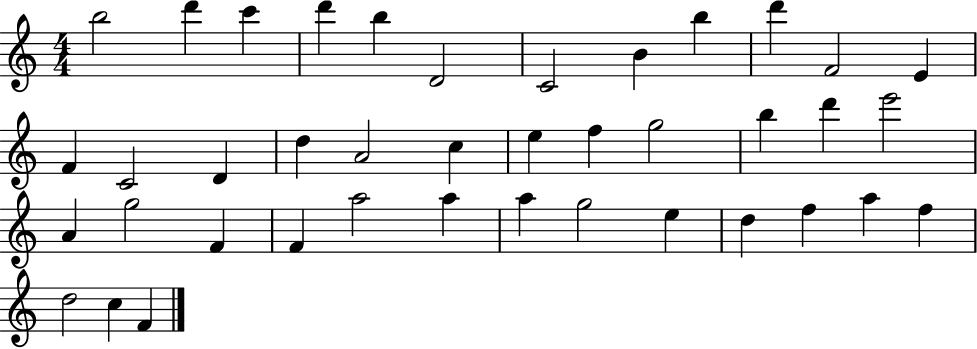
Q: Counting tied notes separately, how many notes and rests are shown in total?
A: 40